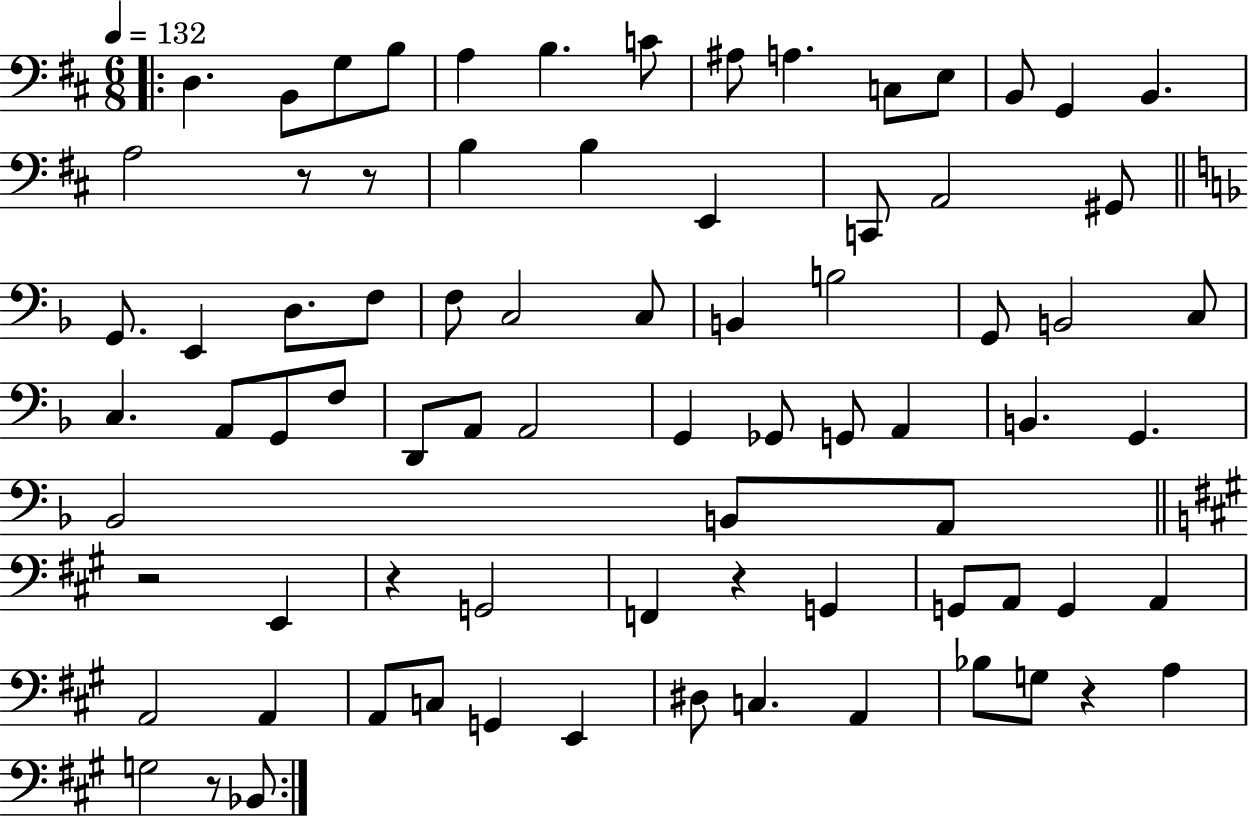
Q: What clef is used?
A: bass